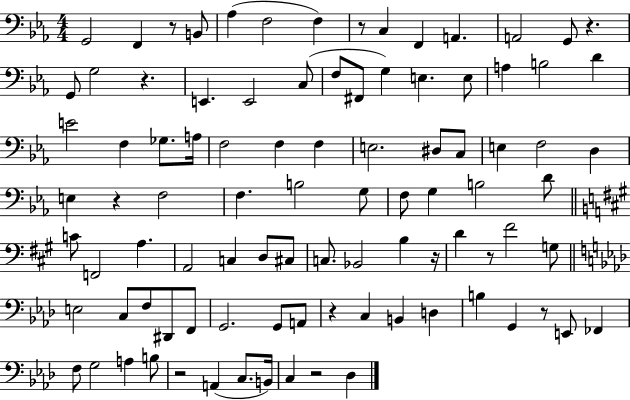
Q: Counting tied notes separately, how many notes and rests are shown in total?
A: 94